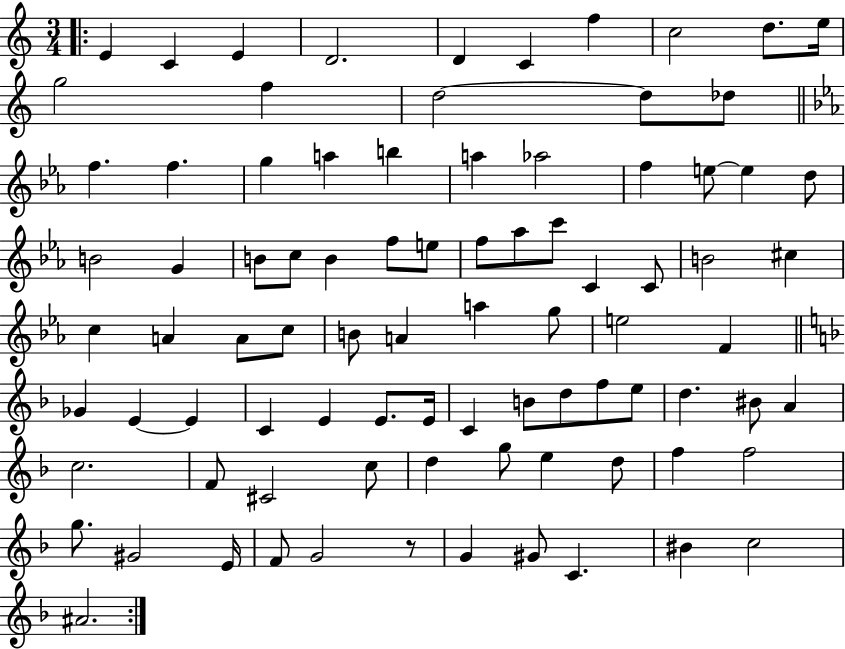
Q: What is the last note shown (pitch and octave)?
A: A#4